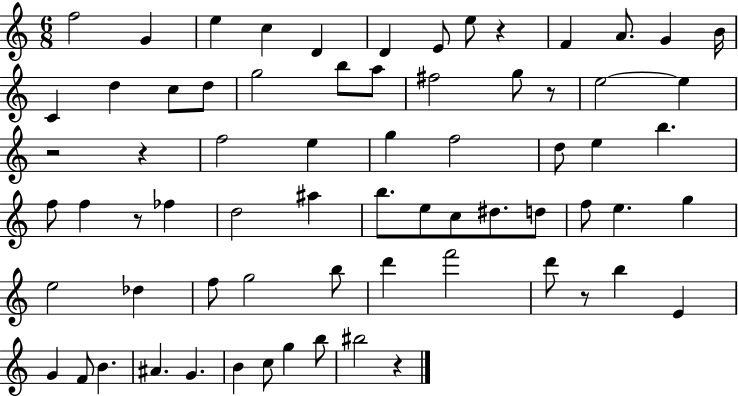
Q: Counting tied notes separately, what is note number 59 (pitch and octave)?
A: B4